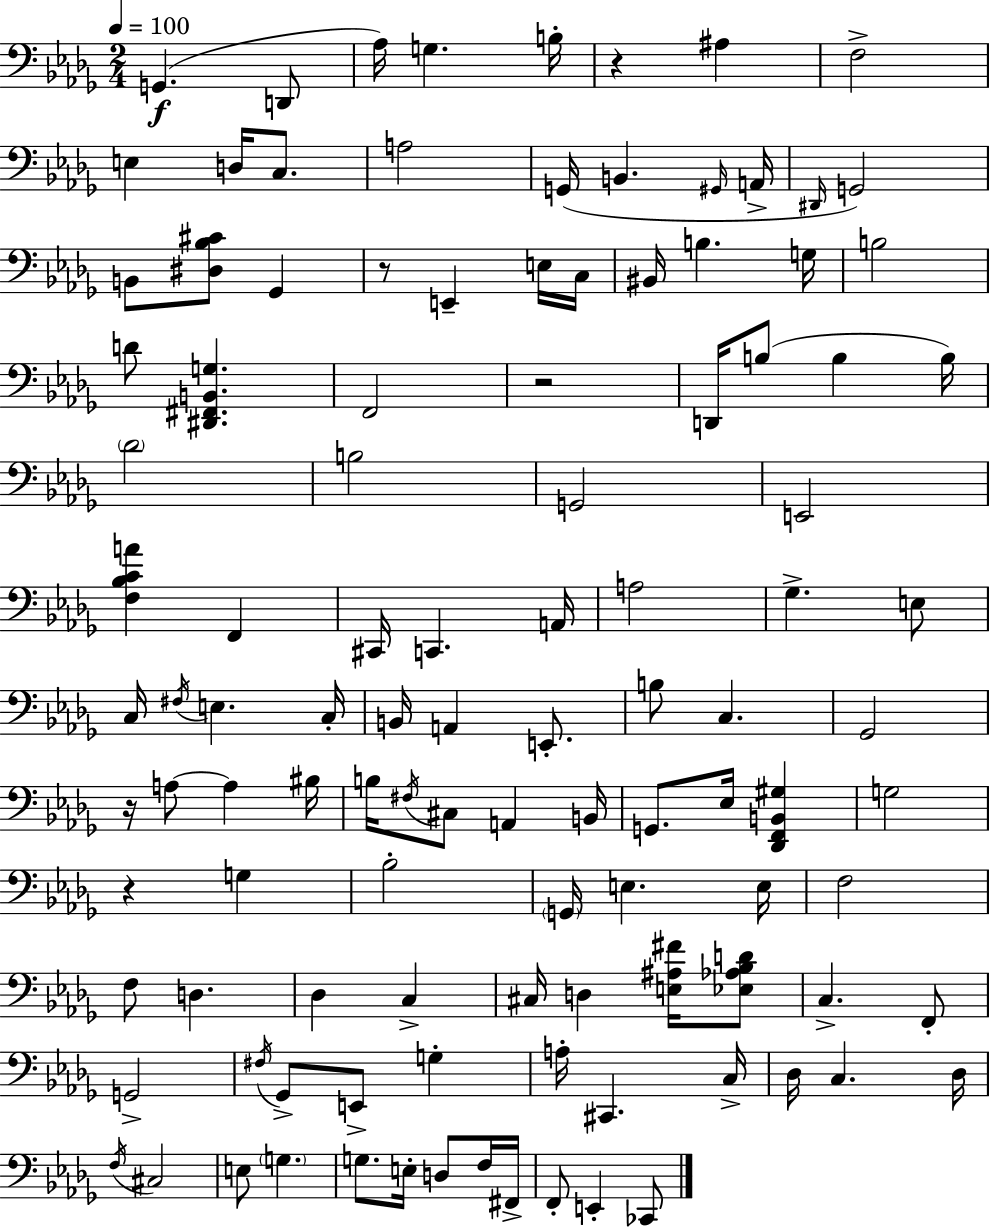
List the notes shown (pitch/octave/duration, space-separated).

G2/q. D2/e Ab3/s G3/q. B3/s R/q A#3/q F3/h E3/q D3/s C3/e. A3/h G2/s B2/q. {G#2/s} A2/s {D#2/s} G2/h B2/e [D#3,Bb3,C#4]/e Gb2/q R/e E2/q E3/s C3/s B#2/s B3/q. G3/s B3/h D4/e [D#2,F#2,B2,G3]/q. F2/h R/h D2/s B3/e B3/q B3/s Db4/h B3/h G2/h E2/h [F3,Bb3,C4,A4]/q F2/q C#2/s C2/q. A2/s A3/h Gb3/q. E3/e C3/s {F#3/s} E3/q. C3/s B2/s A2/q E2/e. B3/e C3/q. Gb2/h R/s A3/e A3/q B#3/s B3/s {F#3/s} C#3/e A2/q B2/s G2/e. Eb3/s [Db2,F2,B2,G#3]/q G3/h R/q G3/q Bb3/h G2/s E3/q. E3/s F3/h F3/e D3/q. Db3/q C3/q C#3/s D3/q [E3,A#3,F#4]/s [Eb3,Ab3,Bb3,D4]/e C3/q. F2/e G2/h {F#3/s} Gb2/e E2/e G3/q A3/s C#2/q. C3/s Db3/s C3/q. Db3/s {F3/s} C#3/h E3/e G3/q. G3/e. E3/s D3/e F3/s F#2/s F2/e E2/q Cb2/e